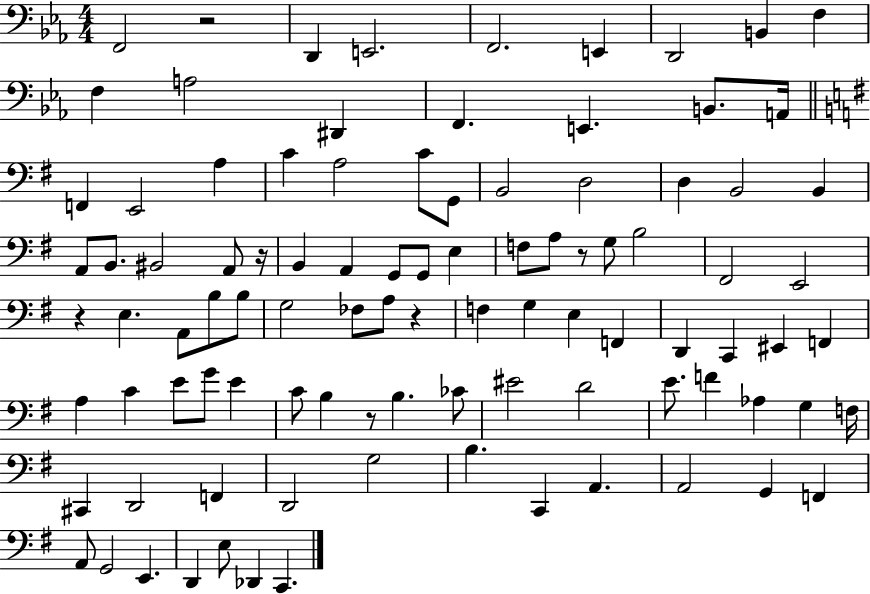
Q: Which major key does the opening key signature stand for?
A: Eb major